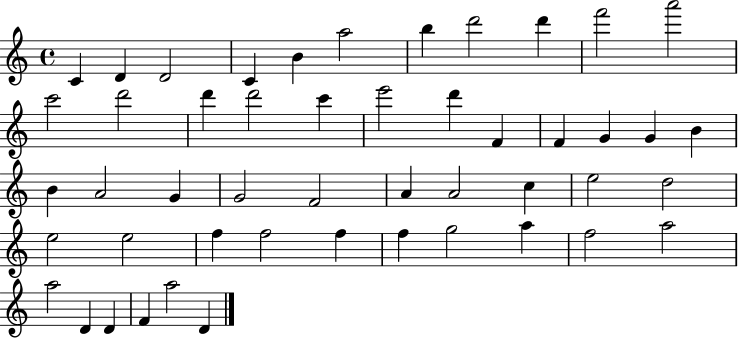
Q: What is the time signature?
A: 4/4